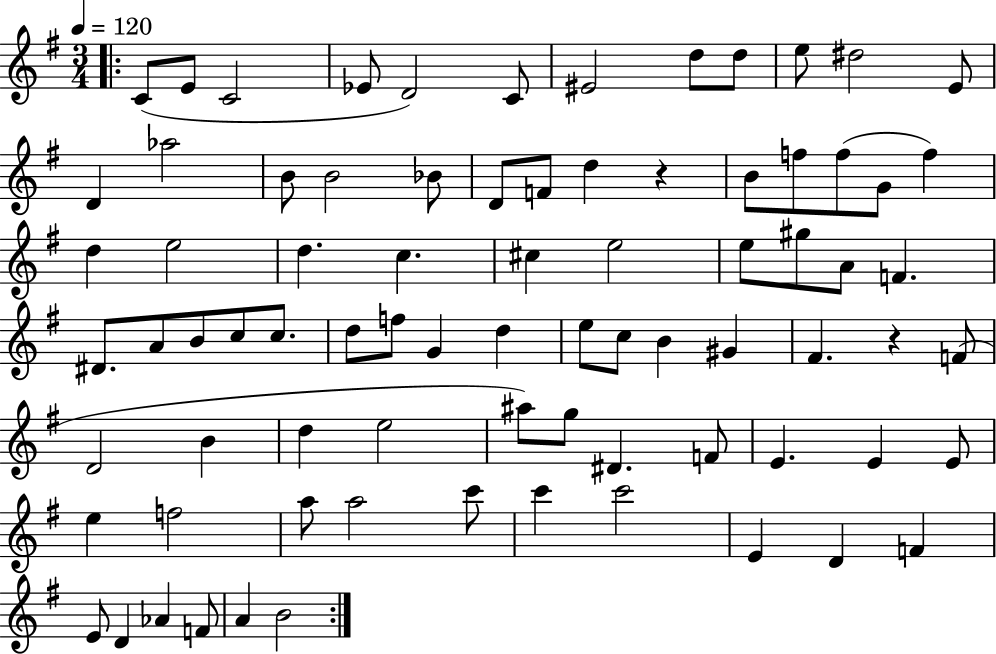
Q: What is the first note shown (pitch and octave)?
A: C4